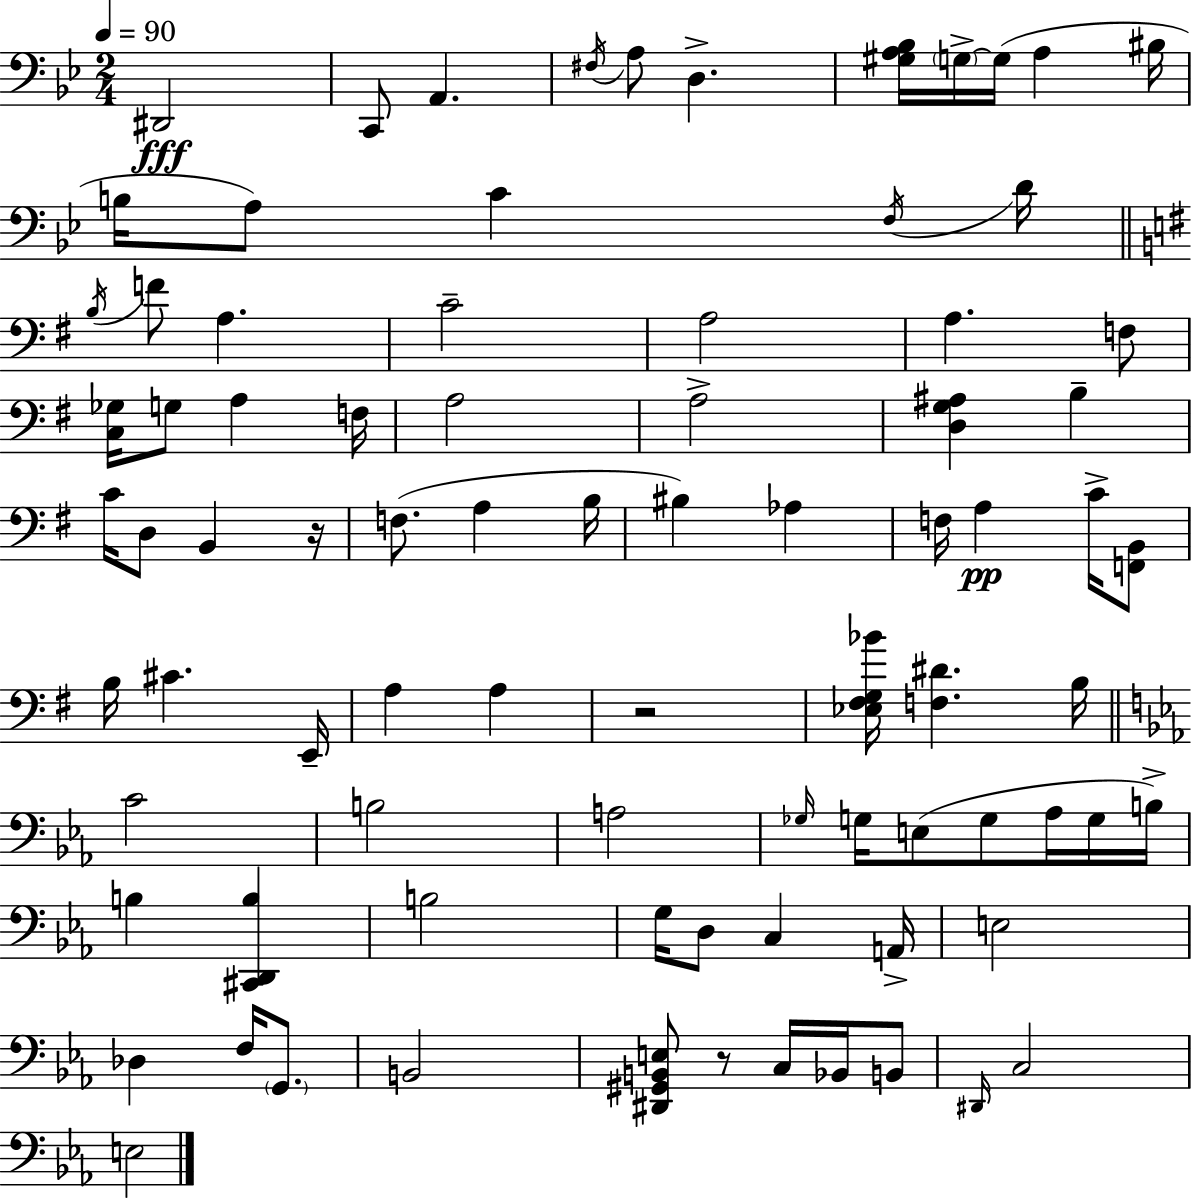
{
  \clef bass
  \numericTimeSignature
  \time 2/4
  \key bes \major
  \tempo 4 = 90
  dis,2\fff | c,8 a,4. | \acciaccatura { fis16 } a8 d4.-> | <gis a bes>16 \parenthesize g16->~ g16( a4 bis16 | \break b16 a8) c'4 \acciaccatura { f16 } d'16 | \bar "||" \break \key g \major \acciaccatura { b16 } f'8 a4. | c'2-- | a2 | a4. f8 | \break <c ges>16 g8 a4 f16 | a2 | a2-> | <d g ais>4 b4-- | \break c'16 d8 b,4 r16 | f8.( a4 b16 | bis4) aes4 | f16 a4\pp c'16-> <f, b,>8 | \break b16 cis'4. e,16-- | a4 a4 | r2 | <ees fis g bes'>16 <f dis'>4. b16 | \break \bar "||" \break \key c \minor c'2 | b2 | a2 | \grace { ges16 } g16 e8( g8 aes16 g16 b16->) | \break b4 <cis, d, b>4 | b2 | g16 d8 c4 a,16-> | e2 | \break des4 f16 \parenthesize g,8. | b,2 | <dis, gis, b, e>8 r8 c16 bes,16 b,8 | \grace { dis,16 } c2 | \break e2 | \bar "|."
}